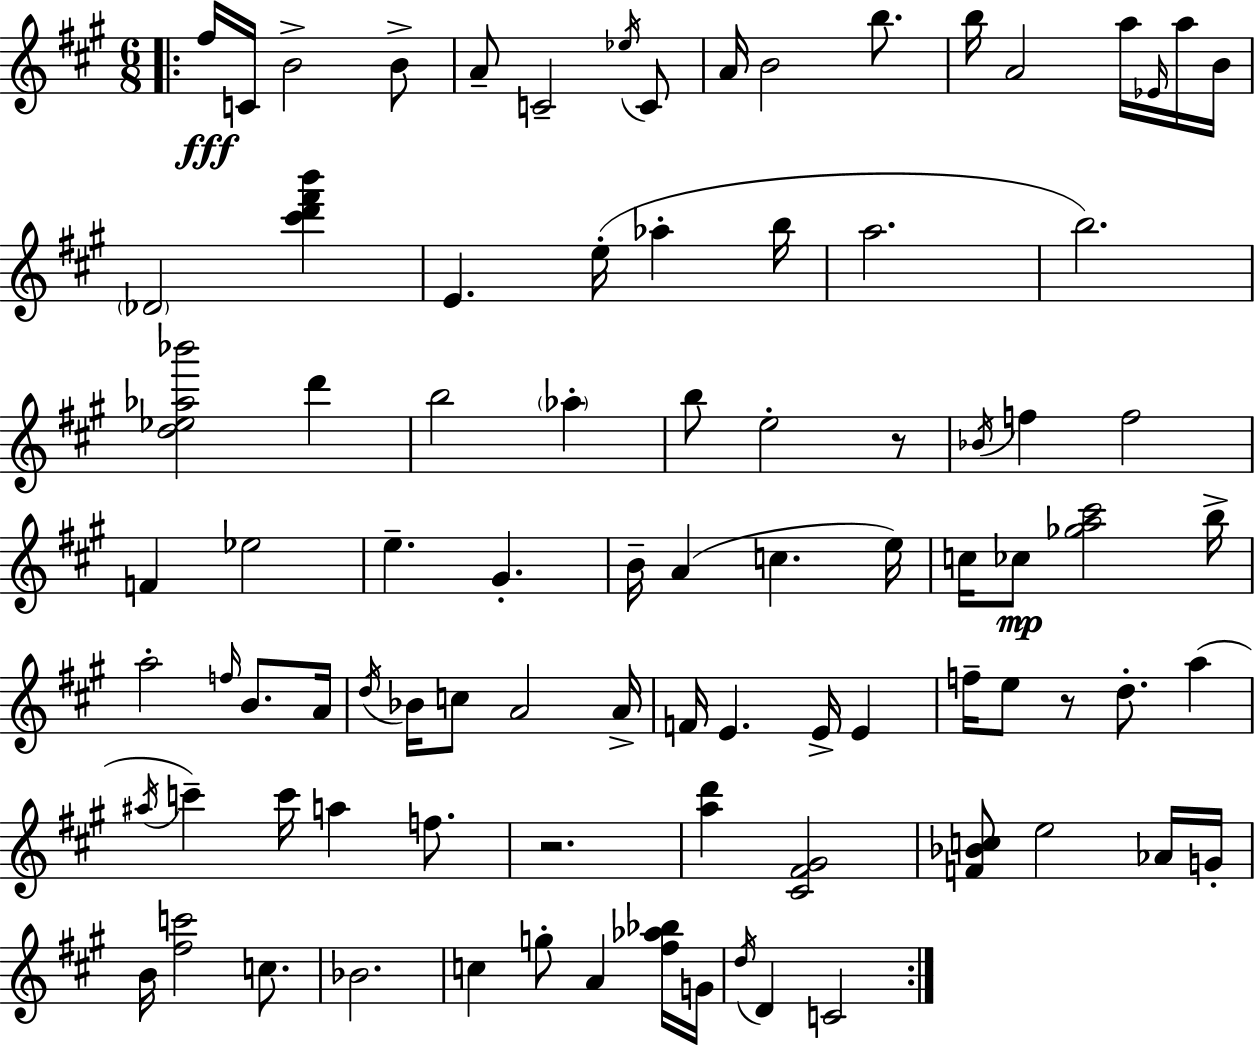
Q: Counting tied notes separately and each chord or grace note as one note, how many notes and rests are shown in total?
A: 89